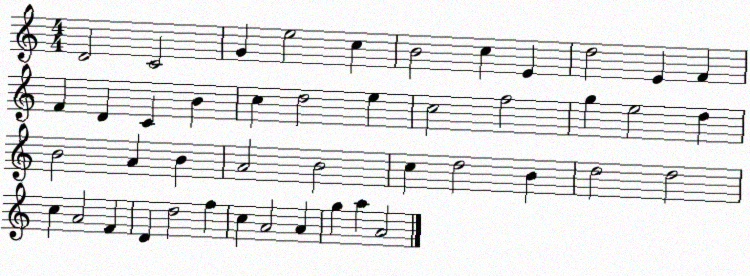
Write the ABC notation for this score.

X:1
T:
M:4/4
L:1/8
K:C
D4 C4 | G2 e4 c2 | B4 c2 E2 | d4 E2 F2 |
F2 D2 C2 B2 | c2 d4 e2 | c4 f4 | g2 e4 d2 |
B4 A2 B2 | A4 B4 | c2 d4 B2 | d4 d4 |
c2 A4 F2 | D2 d4 f2 | c2 A4 A2 | g2 a2 A4 |]